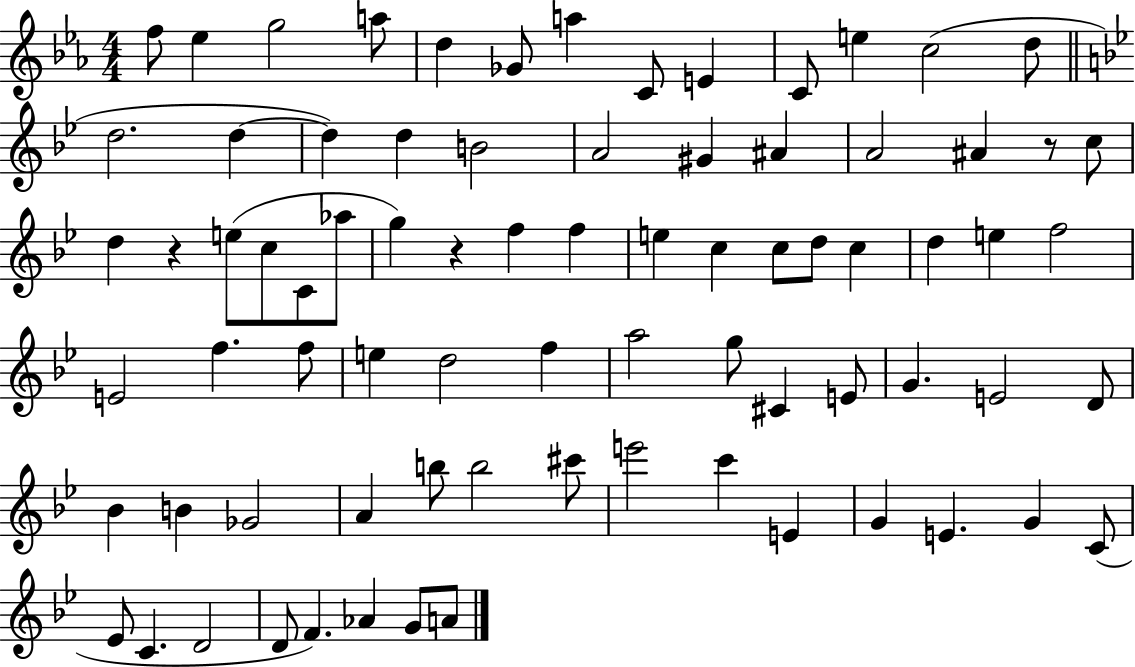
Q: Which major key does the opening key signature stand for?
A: Eb major